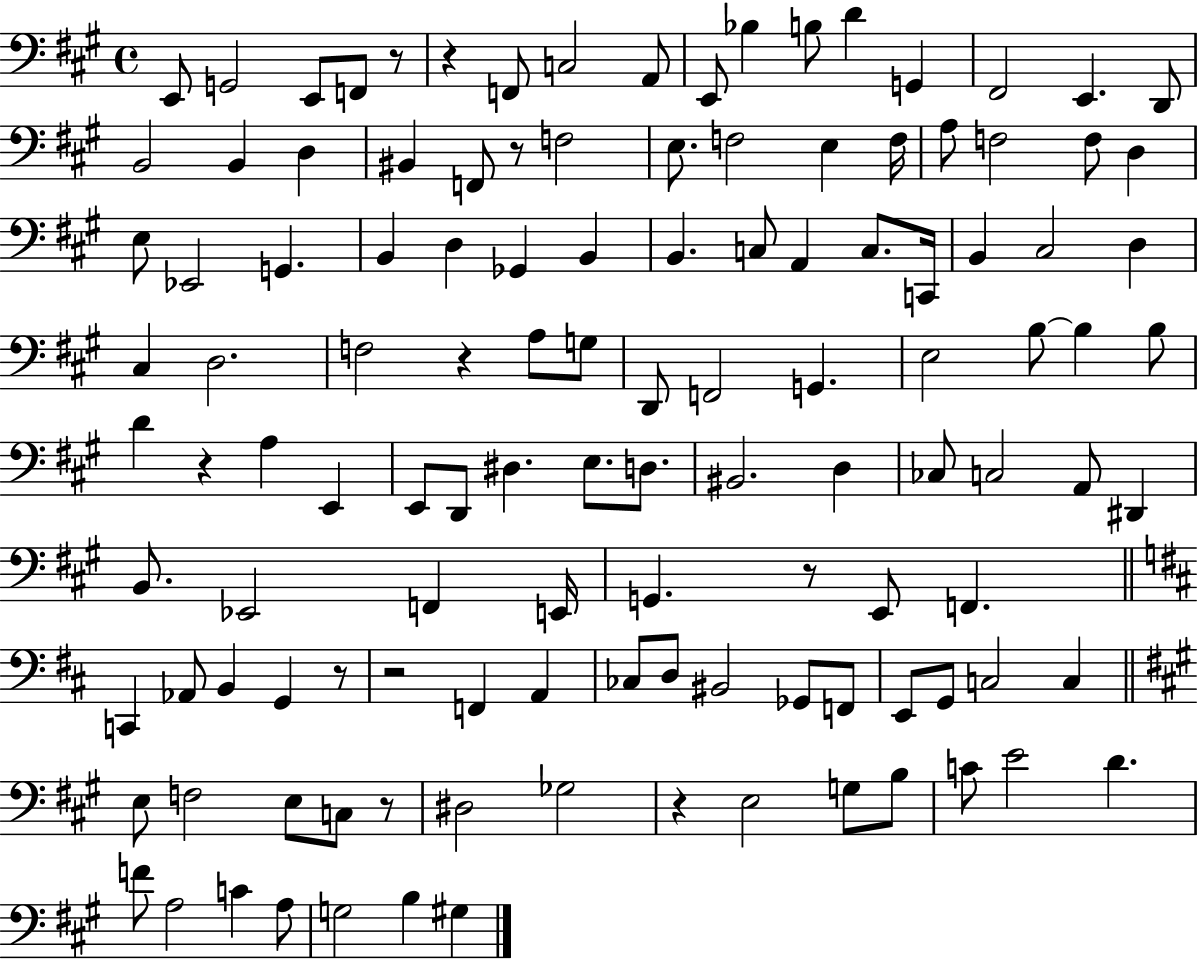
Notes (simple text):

E2/e G2/h E2/e F2/e R/e R/q F2/e C3/h A2/e E2/e Bb3/q B3/e D4/q G2/q F#2/h E2/q. D2/e B2/h B2/q D3/q B#2/q F2/e R/e F3/h E3/e. F3/h E3/q F3/s A3/e F3/h F3/e D3/q E3/e Eb2/h G2/q. B2/q D3/q Gb2/q B2/q B2/q. C3/e A2/q C3/e. C2/s B2/q C#3/h D3/q C#3/q D3/h. F3/h R/q A3/e G3/e D2/e F2/h G2/q. E3/h B3/e B3/q B3/e D4/q R/q A3/q E2/q E2/e D2/e D#3/q. E3/e. D3/e. B#2/h. D3/q Cb3/e C3/h A2/e D#2/q B2/e. Eb2/h F2/q E2/s G2/q. R/e E2/e F2/q. C2/q Ab2/e B2/q G2/q R/e R/h F2/q A2/q Cb3/e D3/e B#2/h Gb2/e F2/e E2/e G2/e C3/h C3/q E3/e F3/h E3/e C3/e R/e D#3/h Gb3/h R/q E3/h G3/e B3/e C4/e E4/h D4/q. F4/e A3/h C4/q A3/e G3/h B3/q G#3/q